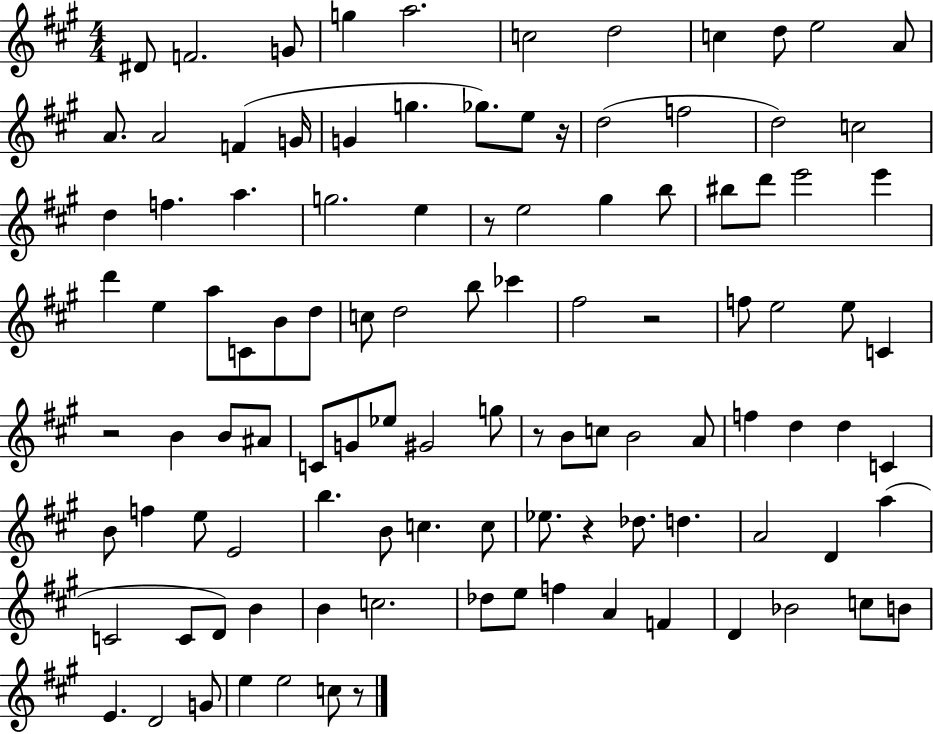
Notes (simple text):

D#4/e F4/h. G4/e G5/q A5/h. C5/h D5/h C5/q D5/e E5/h A4/e A4/e. A4/h F4/q G4/s G4/q G5/q. Gb5/e. E5/e R/s D5/h F5/h D5/h C5/h D5/q F5/q. A5/q. G5/h. E5/q R/e E5/h G#5/q B5/e B#5/e D6/e E6/h E6/q D6/q E5/q A5/e C4/e B4/e D5/e C5/e D5/h B5/e Cb6/q F#5/h R/h F5/e E5/h E5/e C4/q R/h B4/q B4/e A#4/e C4/e G4/e Eb5/e G#4/h G5/e R/e B4/e C5/e B4/h A4/e F5/q D5/q D5/q C4/q B4/e F5/q E5/e E4/h B5/q. B4/e C5/q. C5/e Eb5/e. R/q Db5/e. D5/q. A4/h D4/q A5/q C4/h C4/e D4/e B4/q B4/q C5/h. Db5/e E5/e F5/q A4/q F4/q D4/q Bb4/h C5/e B4/e E4/q. D4/h G4/e E5/q E5/h C5/e R/e